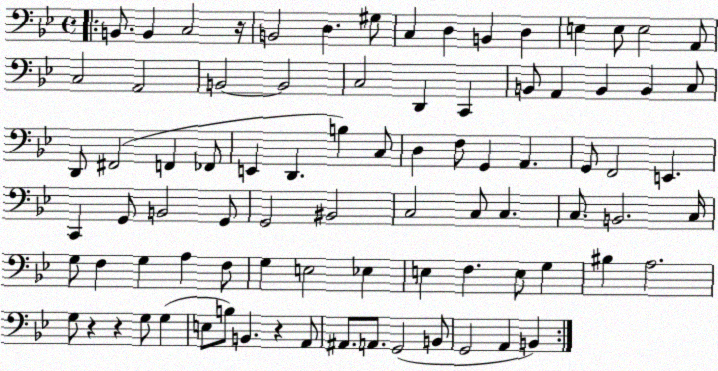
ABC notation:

X:1
T:
M:C
L:1/8
K:Bb clef=bass
|: =B,,3/2 =B,,2 C,4 z/2 | =B,,4 D,3 ^G, | C,2 D,2 =B,,2 D,2 | =E,2 =E, =E,4 A,, |
C,4 A,,4 | =B,,4- =B,,4 | C,4 D,,2 C,,2 | =B,, A,,2 =B,,2 =B,,2 C, |
D,, (^F,,4 =F,,2 _F,, | =E,,2 D,,3 =B,2) C, | D,2 F, G,,2 A,,3 | G,, F,,4 =E,,3 |
C,,2 G,, =B,,4 G,, | G,,4 ^B,,4 | C,4 C, C,3 | C,3/2 =B,,6 C,/2 |
G, F,2 G,2 A,2 F, | G,2 =E,4 _E,2 | =E,2 F,3 =E, G,2 | ^B,2 A,6 |
G, z2 z2 G, (G,2 | =E, =B,) =B,,3 z2 A,, | ^A,,3/2 =A,,3/2 (G,,4 =B,, | G,,4 A,,2 =B,,2) :|